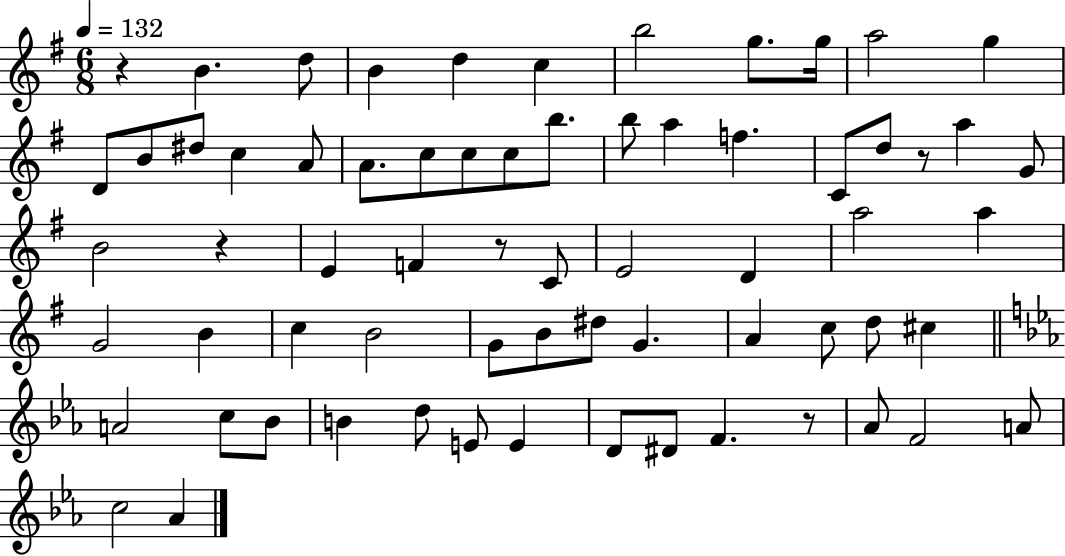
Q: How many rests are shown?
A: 5